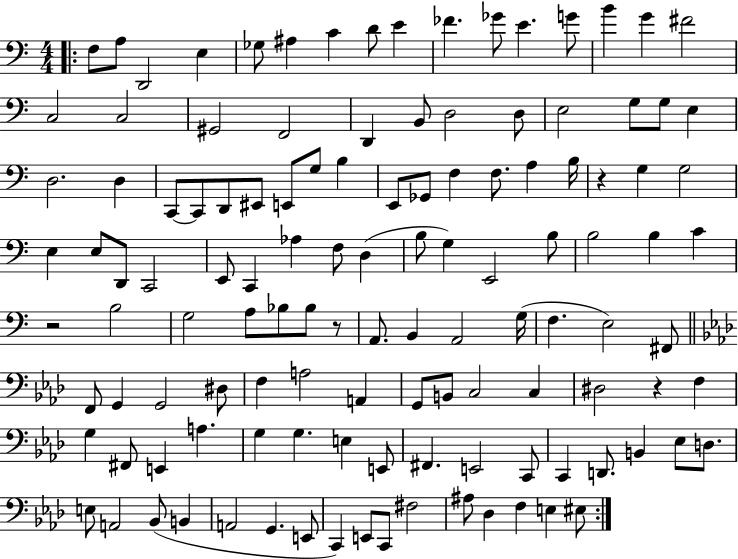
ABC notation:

X:1
T:
M:4/4
L:1/8
K:C clef=bass
|: F, A, D,,4 E,2 | _G, ^A,2 C2 D E2 | _F3 _G E3 =G | B2 G2 ^F4 |
C,4 C,4 | ^G,,4 F,,4 | D,,2 B,, D,4 D, | E,4 G, G, E,2 |
D,6 D,2 | C,,- C,, D,, ^E,, =E,, G, B,2 | E,, _G,, F,2 F,3/2 A,2 B,/2 | z2 G,2 G,4 |
E,2 E, D,, C,,4 | E,, C,,2 _A,2 F, (D,2 | B, G,2) E,,4 B, | B,4 B,2 C2 |
z4 B,4 | G,4 A, _B, _B, z | A,,3/2 B,,2 A,,4 (G,/2 | F,3 E,4) ^F,, ||
K:Ab clef=bass
F,, G,,2 G,,4 ^D, | F,2 =A,4 =A,,2 | G,, =B,, C,4 C,2 | ^D,4 z2 F,2 |
G,2 ^F,, =E,,2 =A,3 | G,2 G,3 =E,2 =E,, | ^F,,3 =E,,4 C,, | C,,2 =D,,3/2 =B,,2 E, =D,3/2 |
=E, =A,,4 (B,, =B,,2 | =A,,4 G,,3 =E,, | C,,2) =E,, C,, ^F,4 | ^A, D,2 F,2 =E,2 ^E, :|